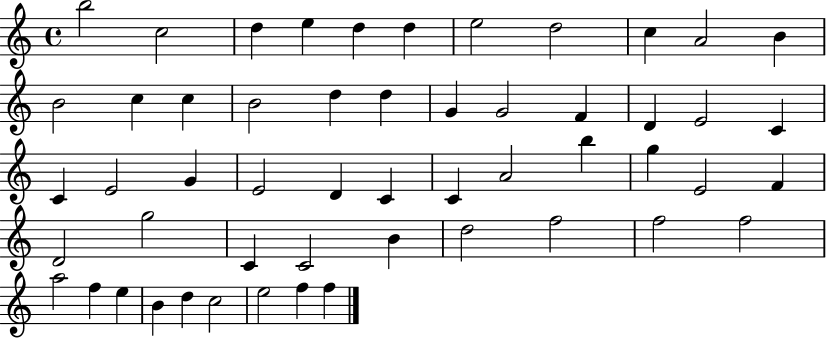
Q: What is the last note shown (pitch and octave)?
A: F5